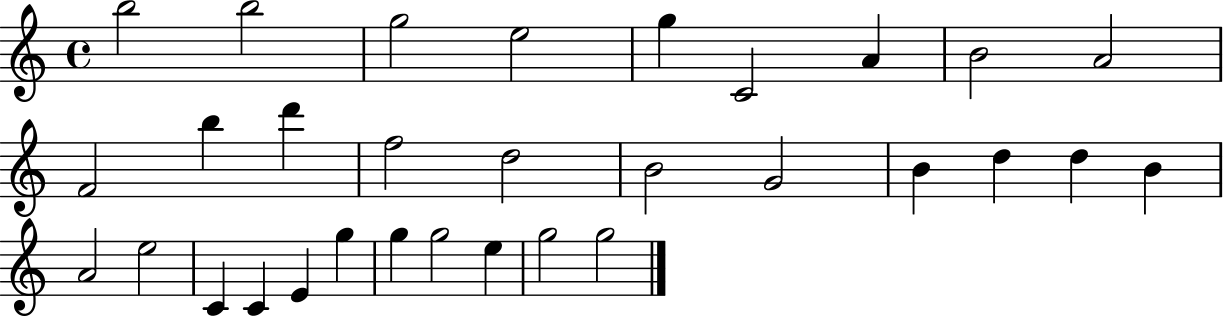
B5/h B5/h G5/h E5/h G5/q C4/h A4/q B4/h A4/h F4/h B5/q D6/q F5/h D5/h B4/h G4/h B4/q D5/q D5/q B4/q A4/h E5/h C4/q C4/q E4/q G5/q G5/q G5/h E5/q G5/h G5/h